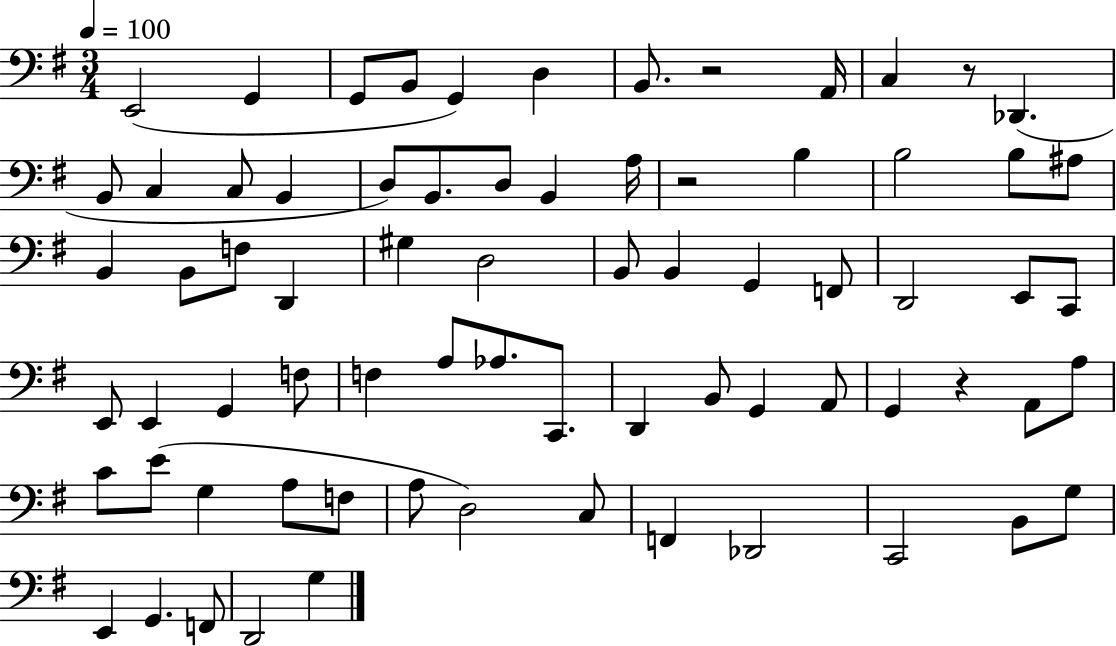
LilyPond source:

{
  \clef bass
  \numericTimeSignature
  \time 3/4
  \key g \major
  \tempo 4 = 100
  e,2( g,4 | g,8 b,8 g,4) d4 | b,8. r2 a,16 | c4 r8 des,4.( | \break b,8 c4 c8 b,4 | d8) b,8. d8 b,4 a16 | r2 b4 | b2 b8 ais8 | \break b,4 b,8 f8 d,4 | gis4 d2 | b,8 b,4 g,4 f,8 | d,2 e,8 c,8 | \break e,8 e,4 g,4 f8 | f4 a8 aes8. c,8. | d,4 b,8 g,4 a,8 | g,4 r4 a,8 a8 | \break c'8 e'8( g4 a8 f8 | a8 d2) c8 | f,4 des,2 | c,2 b,8 g8 | \break e,4 g,4. f,8 | d,2 g4 | \bar "|."
}